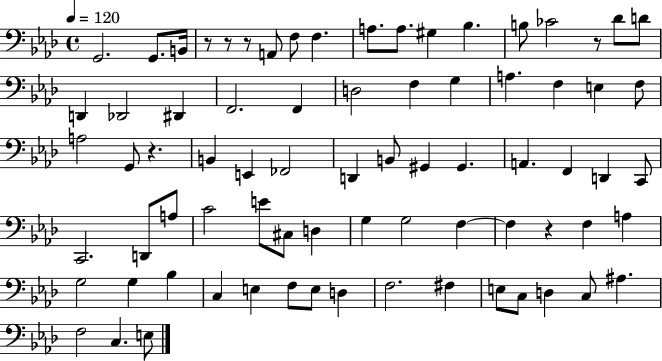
{
  \clef bass
  \time 4/4
  \defaultTimeSignature
  \key aes \major
  \tempo 4 = 120
  g,2. g,8. b,16 | r8 r8 r8 a,8 f8 f4. | a8. a8. gis4 bes4. | b8 ces'2 r8 des'8 d'8 | \break d,4 des,2 dis,4 | f,2. f,4 | d2 f4 g4 | a4. f4 e4 f8 | \break a2 g,8 r4. | b,4 e,4 fes,2 | d,4 b,8 gis,4 gis,4. | a,4. f,4 d,4 c,8 | \break c,2. d,8 a8 | c'2 e'8 cis8 d4 | g4 g2 f4~ | f4 r4 f4 a4 | \break g2 g4 bes4 | c4 e4 f8 e8 d4 | f2. fis4 | e8 c8 d4 c8 ais4. | \break f2 c4. e8 | \bar "|."
}